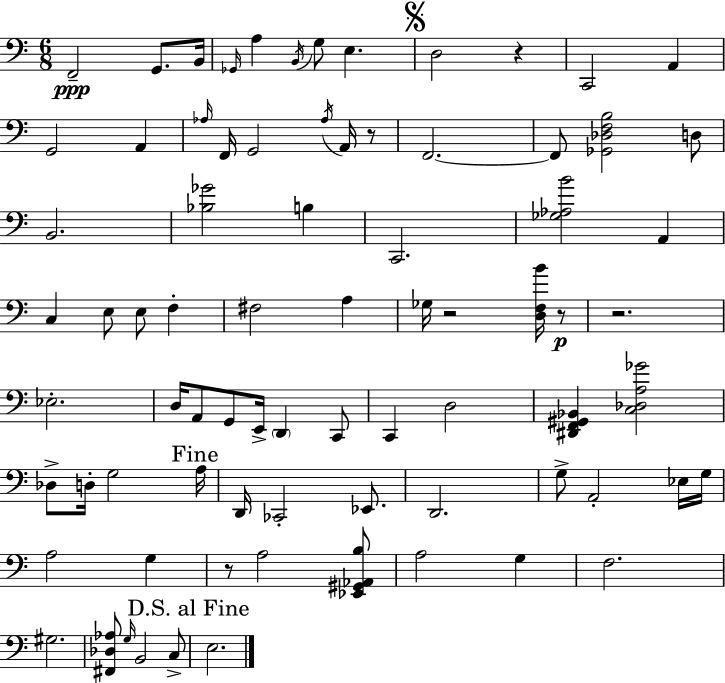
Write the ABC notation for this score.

X:1
T:
M:6/8
L:1/8
K:Am clef=bass
!ppp!!tenuto!F,,4 G,,3/2 B,,/2 | {_G,,/2} A,2 {/B,,/2} =G, E,3 !segno!| D,4 z2 | C,,4 A,,2 |
G,,4 A,,2 | {_A,/2} F,,/2 G,,4 {/_A,/2} =A,,/2 z | F,,6- | F,, [_G,,_D,F,B,]4 =D, |
B,,6 | [_B,_G]4 =B,2 | C,,6 | [_G,_A,B]4 =A,,2 |
C,2 E, E, .F,2 | ^F,4 A,2 | _G,/2 z4 [D,F,B]/2 !p!z | z6 |
._E,6 | D,/2 A,, G,, !accent!E,,/2 D,,2 C,, | C,,2 D,4 | [^D,,F,,^G,,_B,,]2 [C,_D,A,_G]4 |
!accent!_D, .=D,/2 G,4 A,/2 "^Fine"| D,,/2 ._C,,4 _E,,3/2 | D,,6 | !accent!G, .A,,4 _E,/2 G,/2 |
A,4 G,2 | z A,4 [_E,,^G,,_A,,B,] | A,4 G,2 | F,6 |
^G,6 | [^F,,_D,_A,] {G,/2} B,,4 !accent!C, | E,6 "^D.S. al Fine"|]